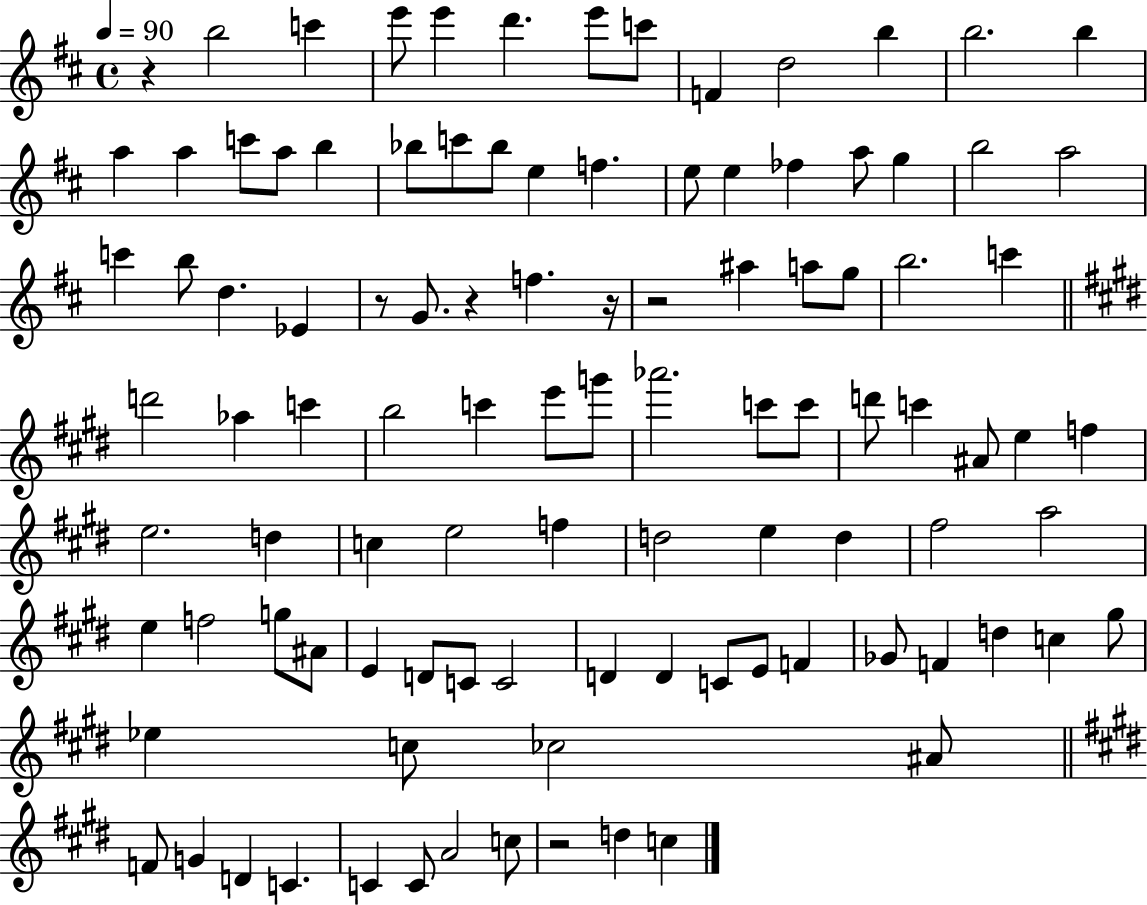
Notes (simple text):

R/q B5/h C6/q E6/e E6/q D6/q. E6/e C6/e F4/q D5/h B5/q B5/h. B5/q A5/q A5/q C6/e A5/e B5/q Bb5/e C6/e Bb5/e E5/q F5/q. E5/e E5/q Fb5/q A5/e G5/q B5/h A5/h C6/q B5/e D5/q. Eb4/q R/e G4/e. R/q F5/q. R/s R/h A#5/q A5/e G5/e B5/h. C6/q D6/h Ab5/q C6/q B5/h C6/q E6/e G6/e Ab6/h. C6/e C6/e D6/e C6/q A#4/e E5/q F5/q E5/h. D5/q C5/q E5/h F5/q D5/h E5/q D5/q F#5/h A5/h E5/q F5/h G5/e A#4/e E4/q D4/e C4/e C4/h D4/q D4/q C4/e E4/e F4/q Gb4/e F4/q D5/q C5/q G#5/e Eb5/q C5/e Cb5/h A#4/e F4/e G4/q D4/q C4/q. C4/q C4/e A4/h C5/e R/h D5/q C5/q